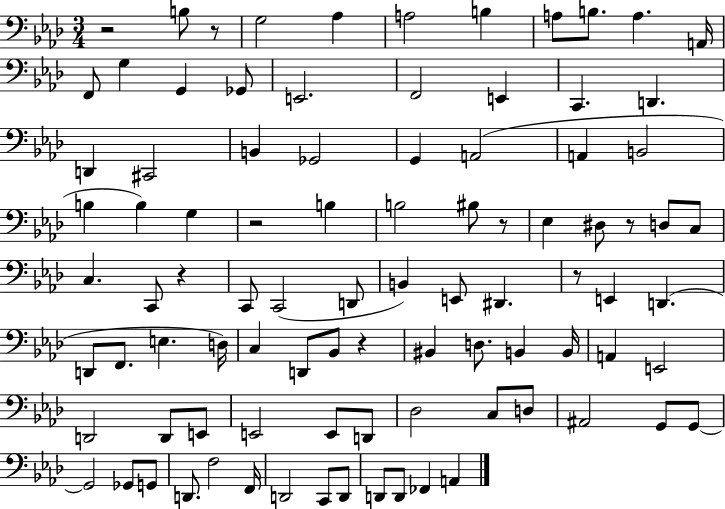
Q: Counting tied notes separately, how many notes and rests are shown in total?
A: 92